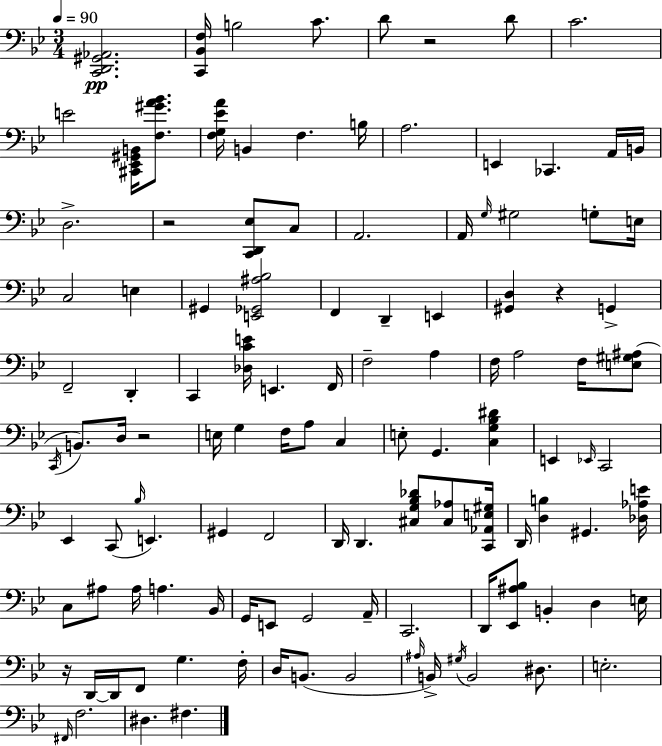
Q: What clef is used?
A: bass